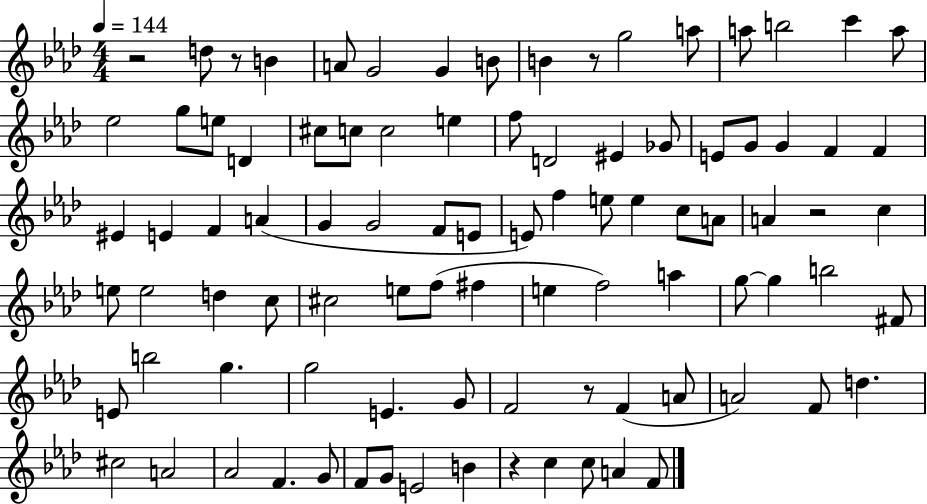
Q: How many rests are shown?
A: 6